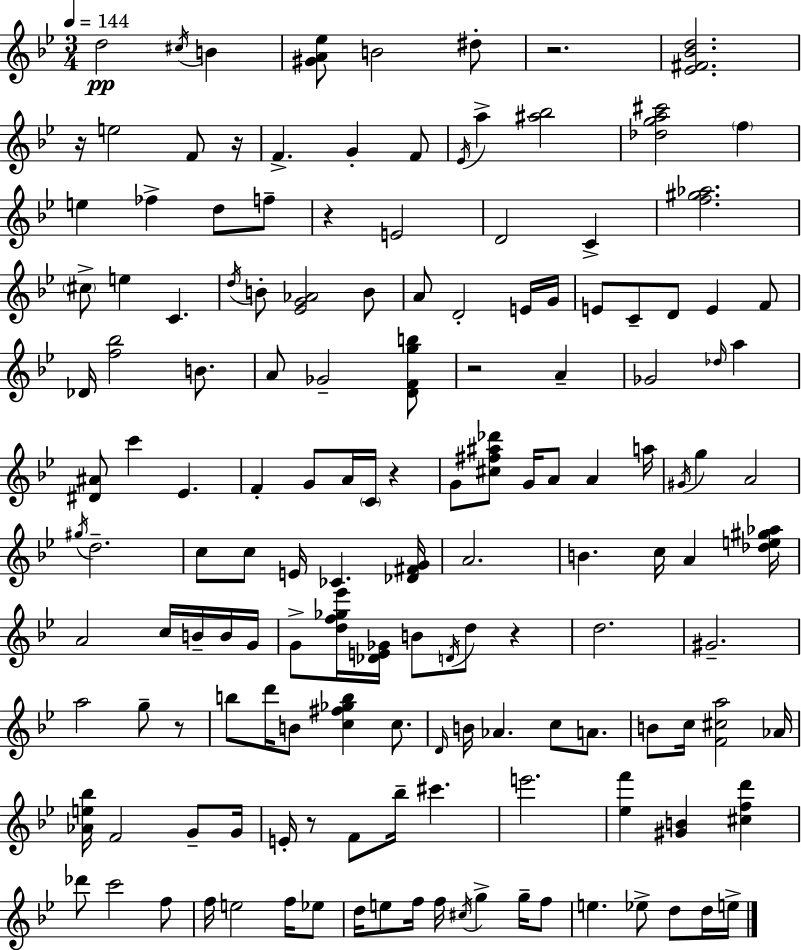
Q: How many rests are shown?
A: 9